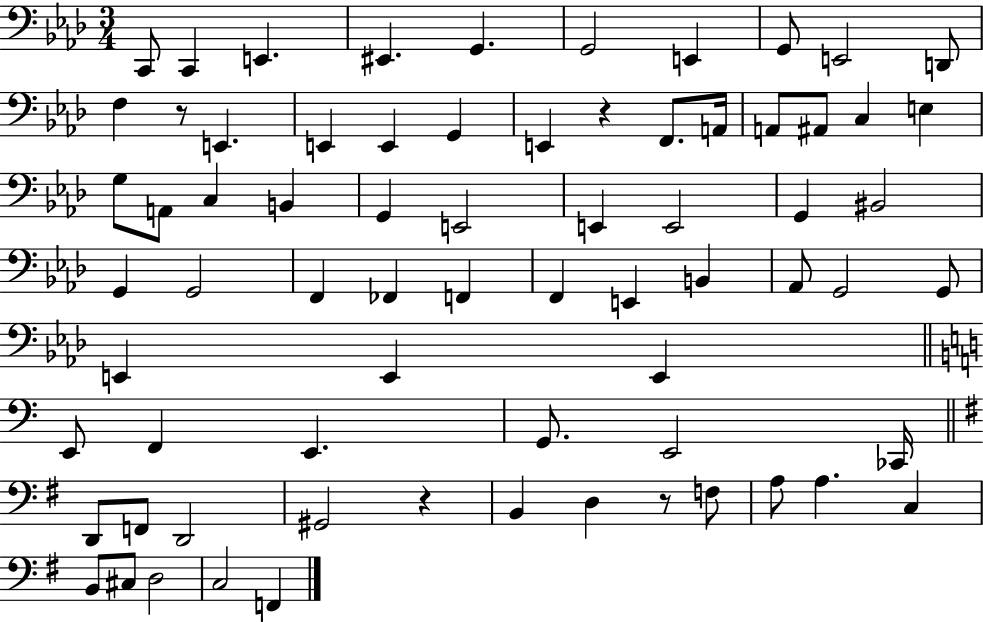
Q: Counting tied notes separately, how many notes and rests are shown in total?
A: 71